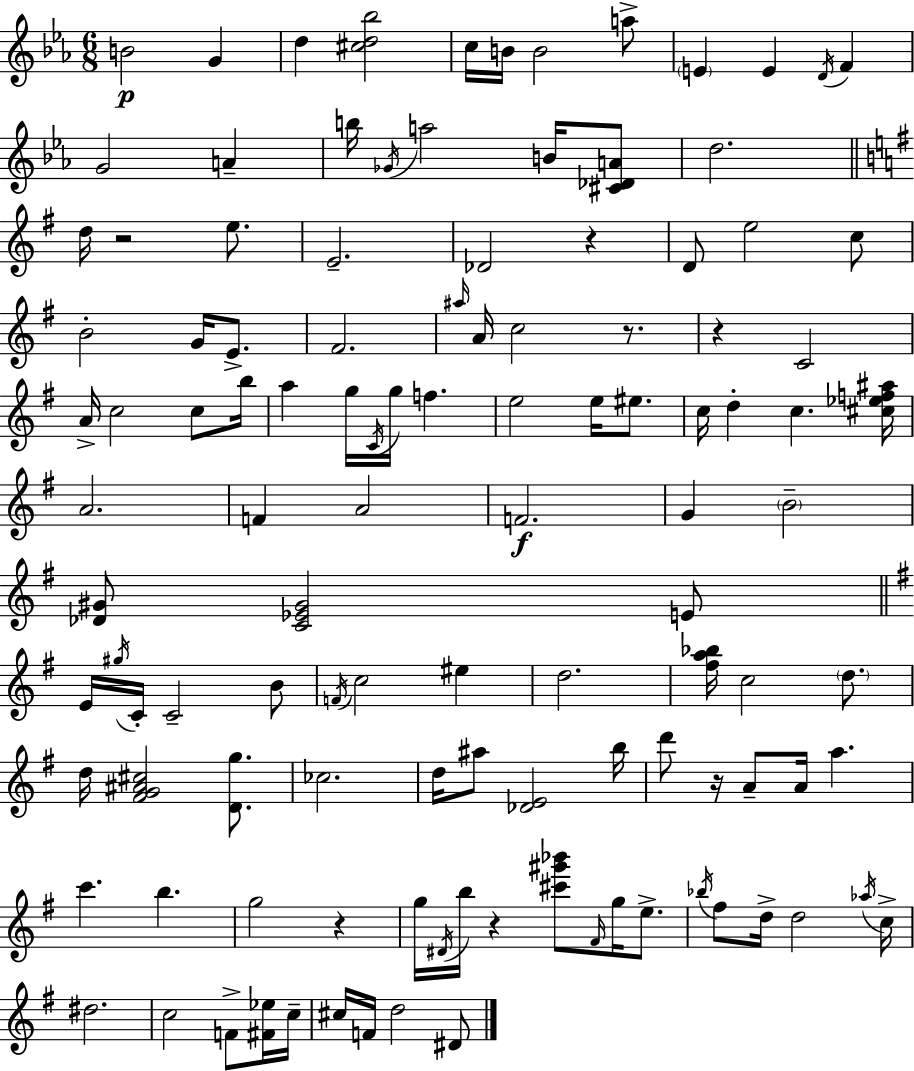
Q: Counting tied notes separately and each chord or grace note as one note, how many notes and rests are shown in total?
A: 116